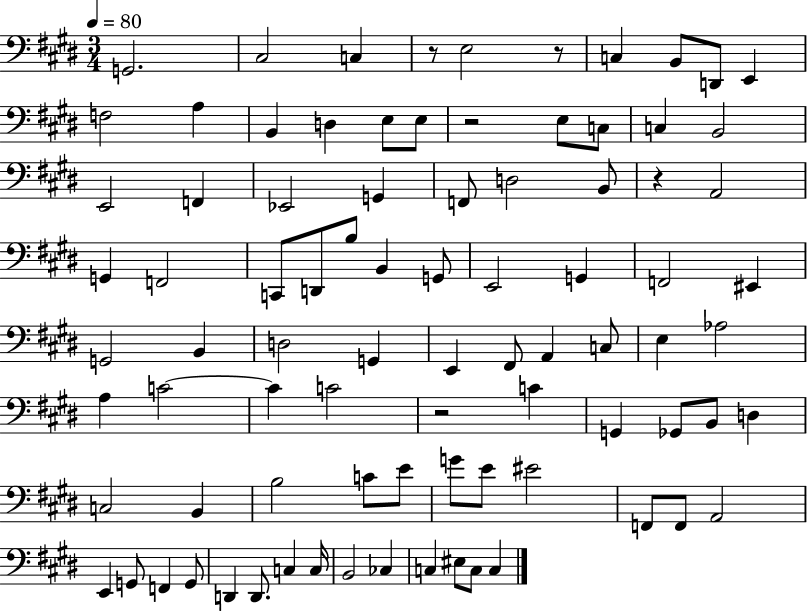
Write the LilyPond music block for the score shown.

{
  \clef bass
  \numericTimeSignature
  \time 3/4
  \key e \major
  \tempo 4 = 80
  g,2. | cis2 c4 | r8 e2 r8 | c4 b,8 d,8 e,4 | \break f2 a4 | b,4 d4 e8 e8 | r2 e8 c8 | c4 b,2 | \break e,2 f,4 | ees,2 g,4 | f,8 d2 b,8 | r4 a,2 | \break g,4 f,2 | c,8 d,8 b8 b,4 g,8 | e,2 g,4 | f,2 eis,4 | \break g,2 b,4 | d2 g,4 | e,4 fis,8 a,4 c8 | e4 aes2 | \break a4 c'2~ | c'4 c'2 | r2 c'4 | g,4 ges,8 b,8 d4 | \break c2 b,4 | b2 c'8 e'8 | g'8 e'8 eis'2 | f,8 f,8 a,2 | \break e,4 g,8 f,4 g,8 | d,4 d,8. c4 c16 | b,2 ces4 | c4 eis8 c8 c4 | \break \bar "|."
}